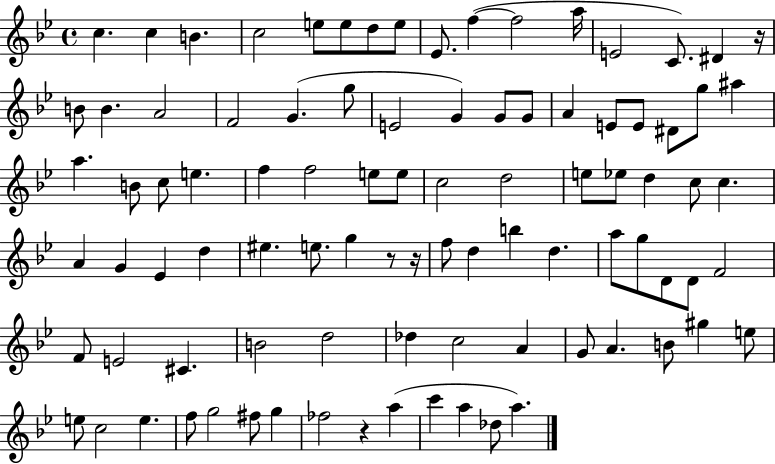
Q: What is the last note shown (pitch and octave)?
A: A5